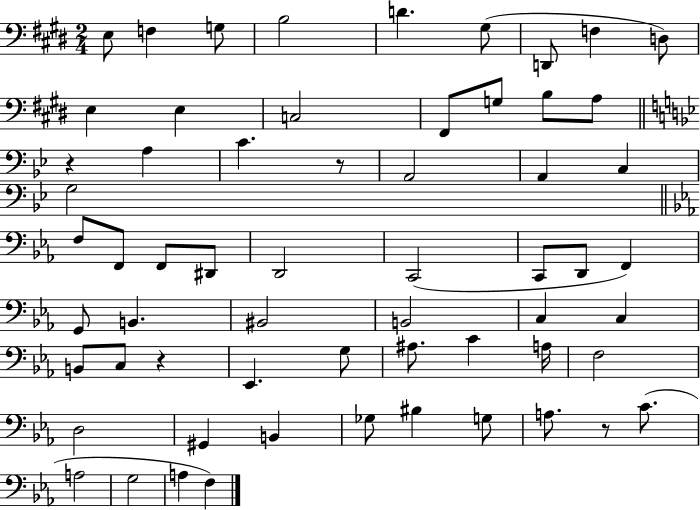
X:1
T:
M:2/4
L:1/8
K:E clef=bass
E, =F,2 =G, | B,4 | =D3 (G, | =D,, =F,2 =D,) |
E,2 E,2 | =C,4 | F,, =G, B, A, ||
K:Gm clef=bass
z2 A,2 | C3 z | A,,4 | A,,2 C,2 |
G,4 ||
K:Eb clef=bass
F, F,, F,, ^D,, | D,,4 | (C,,4 | C,, D,, F,,2) |
G,, =B,,3 | ^B,,4 | =B,,4 | C,2 C,2 |
=B,, C, z2 | E,,3 G, | ^A,3/2 C2 =A,/2 | F,4 |
D,4 | ^G,,2 =B,,2 | _G, ^B,2 =G, | =A,3/2 z (C3/2 |
=A,4 | G,4 | =A,2 F,2) |]